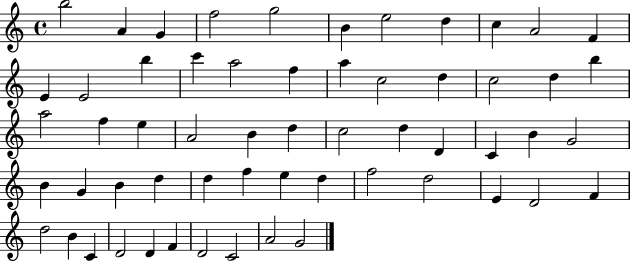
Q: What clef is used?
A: treble